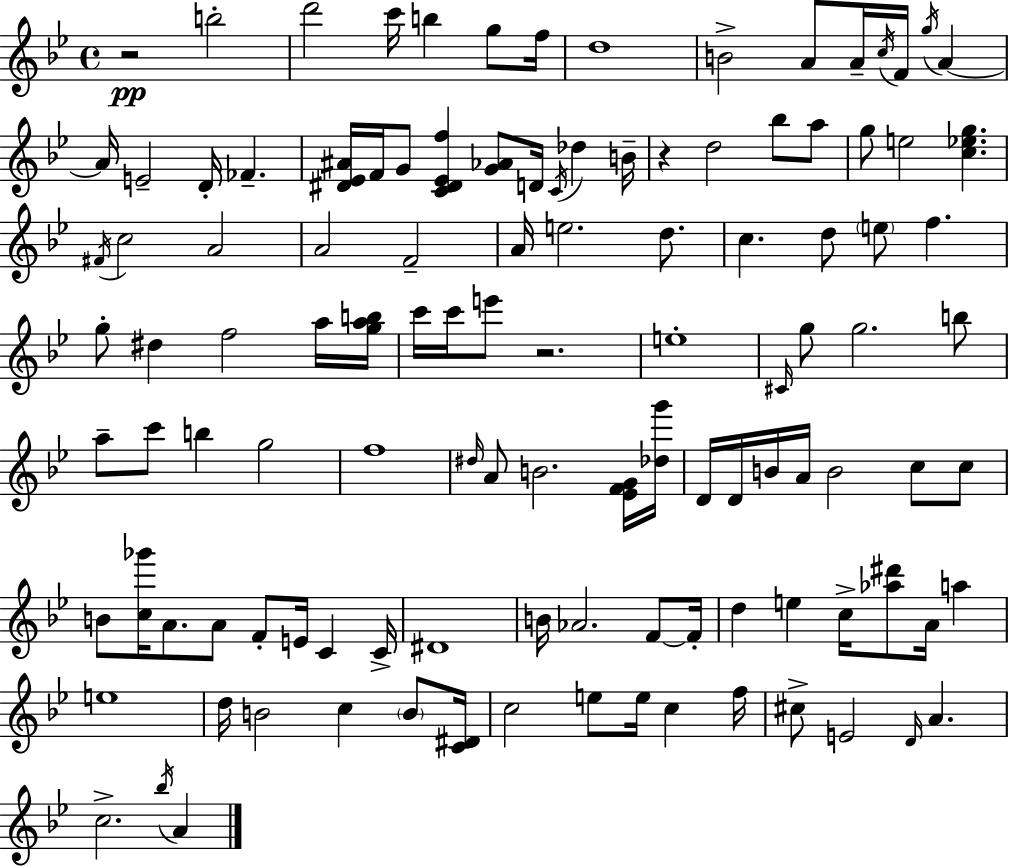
R/h B5/h D6/h C6/s B5/q G5/e F5/s D5/w B4/h A4/e A4/s {C5/s} F4/s {G5/s} A4/q A4/s E4/h D4/s Fb4/q. [D#4,Eb4,A#4]/s F4/s G4/e [C4,D#4,Eb4,F5]/q [G4,Ab4]/e D4/s {C4/s} Db5/q B4/s R/q D5/h Bb5/e A5/e G5/e E5/h [C5,Eb5,G5]/q. {F#4/s} C5/h A4/h A4/h F4/h A4/s E5/h. D5/e. C5/q. D5/e E5/e F5/q. G5/e D#5/q F5/h A5/s [G5,A5,B5]/s C6/s C6/s E6/e R/h. E5/w {C#4/s} G5/e G5/h. B5/e A5/e C6/e B5/q G5/h F5/w {D#5/s} A4/e B4/h. [Eb4,F4,G4]/s [Db5,G6]/s D4/s D4/s B4/s A4/s B4/h C5/e C5/e B4/e [C5,Gb6]/s A4/e. A4/e F4/e E4/s C4/q C4/s D#4/w B4/s Ab4/h. F4/e F4/s D5/q E5/q C5/s [Ab5,D#6]/e A4/s A5/q E5/w D5/s B4/h C5/q B4/e [C4,D#4]/s C5/h E5/e E5/s C5/q F5/s C#5/e E4/h {D4/s} A4/q. C5/h. {Bb5/s} A4/q